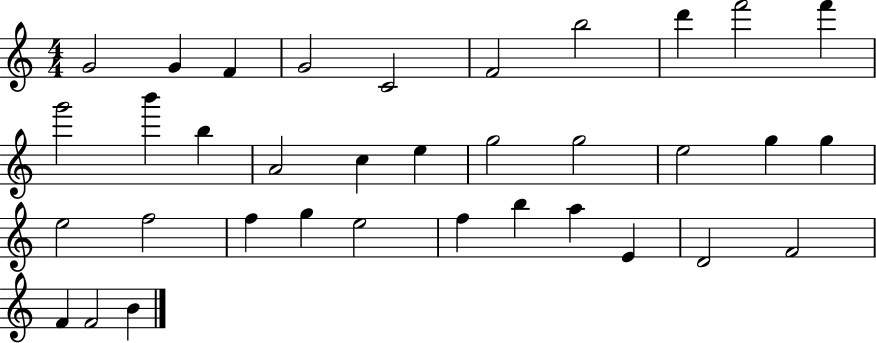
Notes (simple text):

G4/h G4/q F4/q G4/h C4/h F4/h B5/h D6/q F6/h F6/q G6/h B6/q B5/q A4/h C5/q E5/q G5/h G5/h E5/h G5/q G5/q E5/h F5/h F5/q G5/q E5/h F5/q B5/q A5/q E4/q D4/h F4/h F4/q F4/h B4/q